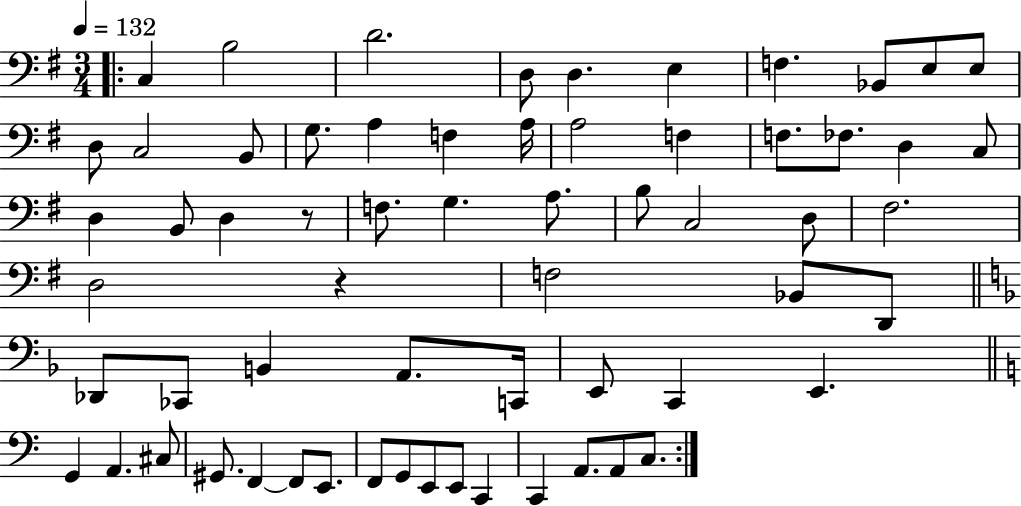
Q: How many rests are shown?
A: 2